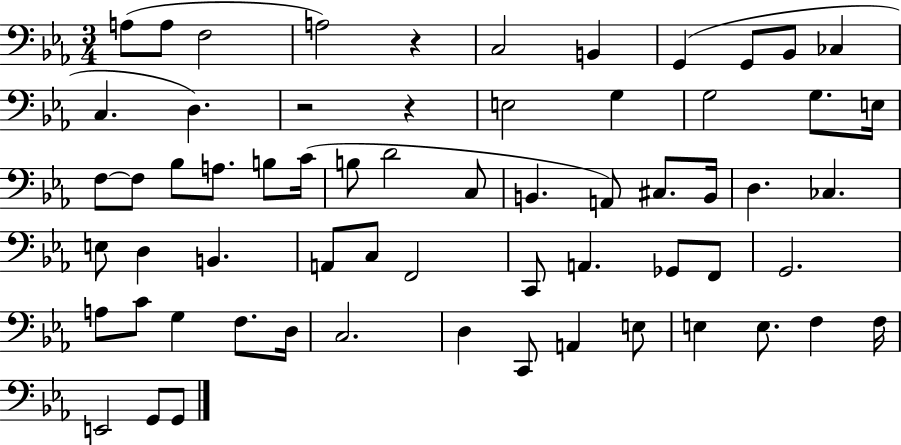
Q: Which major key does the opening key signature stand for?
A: Eb major